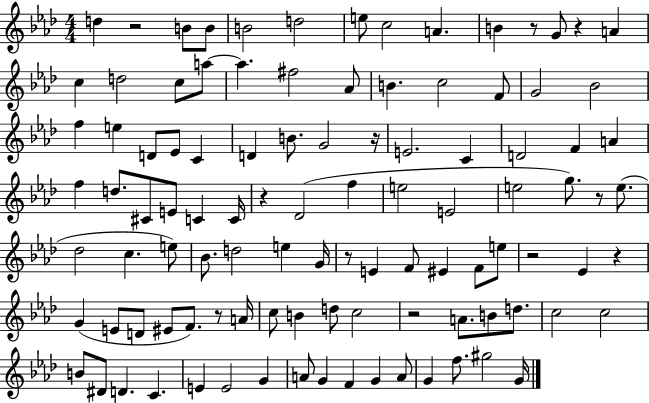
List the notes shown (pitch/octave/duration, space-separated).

D5/q R/h B4/e B4/e B4/h D5/h E5/e C5/h A4/q. B4/q R/e G4/e R/q A4/q C5/q D5/h C5/e A5/e A5/q. F#5/h Ab4/e B4/q. C5/h F4/e G4/h Bb4/h F5/q E5/q D4/e Eb4/e C4/q D4/q B4/e. G4/h R/s E4/h. C4/q D4/h F4/q A4/q F5/q D5/e. C#4/e E4/e C4/q C4/s R/q Db4/h F5/q E5/h E4/h E5/h G5/e. R/e E5/e. Db5/h C5/q. E5/e Bb4/e. D5/h E5/q G4/s R/e E4/q F4/e E#4/q F4/e E5/e R/h Eb4/q R/q G4/q E4/e D4/e E#4/e F4/e. R/e A4/s C5/e B4/q D5/e C5/h R/h A4/e. B4/e D5/e. C5/h C5/h B4/e D#4/e D4/q. C4/q. E4/q E4/h G4/q A4/e G4/q F4/q G4/q A4/e G4/q F5/e. G#5/h G4/s